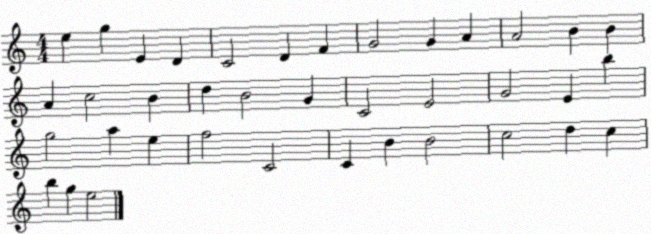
X:1
T:
M:4/4
L:1/8
K:C
e2 g2 E2 D2 | C4 D2 F2 | G4 G2 A2 | A4 B2 B2 |
A2 c4 B2 | d2 B4 G2 | C4 E4 | G4 E2 b2 |
g4 a2 e2 | f4 C4 | C2 B2 B4 | c4 d2 c2 |
b2 g2 e4 |]